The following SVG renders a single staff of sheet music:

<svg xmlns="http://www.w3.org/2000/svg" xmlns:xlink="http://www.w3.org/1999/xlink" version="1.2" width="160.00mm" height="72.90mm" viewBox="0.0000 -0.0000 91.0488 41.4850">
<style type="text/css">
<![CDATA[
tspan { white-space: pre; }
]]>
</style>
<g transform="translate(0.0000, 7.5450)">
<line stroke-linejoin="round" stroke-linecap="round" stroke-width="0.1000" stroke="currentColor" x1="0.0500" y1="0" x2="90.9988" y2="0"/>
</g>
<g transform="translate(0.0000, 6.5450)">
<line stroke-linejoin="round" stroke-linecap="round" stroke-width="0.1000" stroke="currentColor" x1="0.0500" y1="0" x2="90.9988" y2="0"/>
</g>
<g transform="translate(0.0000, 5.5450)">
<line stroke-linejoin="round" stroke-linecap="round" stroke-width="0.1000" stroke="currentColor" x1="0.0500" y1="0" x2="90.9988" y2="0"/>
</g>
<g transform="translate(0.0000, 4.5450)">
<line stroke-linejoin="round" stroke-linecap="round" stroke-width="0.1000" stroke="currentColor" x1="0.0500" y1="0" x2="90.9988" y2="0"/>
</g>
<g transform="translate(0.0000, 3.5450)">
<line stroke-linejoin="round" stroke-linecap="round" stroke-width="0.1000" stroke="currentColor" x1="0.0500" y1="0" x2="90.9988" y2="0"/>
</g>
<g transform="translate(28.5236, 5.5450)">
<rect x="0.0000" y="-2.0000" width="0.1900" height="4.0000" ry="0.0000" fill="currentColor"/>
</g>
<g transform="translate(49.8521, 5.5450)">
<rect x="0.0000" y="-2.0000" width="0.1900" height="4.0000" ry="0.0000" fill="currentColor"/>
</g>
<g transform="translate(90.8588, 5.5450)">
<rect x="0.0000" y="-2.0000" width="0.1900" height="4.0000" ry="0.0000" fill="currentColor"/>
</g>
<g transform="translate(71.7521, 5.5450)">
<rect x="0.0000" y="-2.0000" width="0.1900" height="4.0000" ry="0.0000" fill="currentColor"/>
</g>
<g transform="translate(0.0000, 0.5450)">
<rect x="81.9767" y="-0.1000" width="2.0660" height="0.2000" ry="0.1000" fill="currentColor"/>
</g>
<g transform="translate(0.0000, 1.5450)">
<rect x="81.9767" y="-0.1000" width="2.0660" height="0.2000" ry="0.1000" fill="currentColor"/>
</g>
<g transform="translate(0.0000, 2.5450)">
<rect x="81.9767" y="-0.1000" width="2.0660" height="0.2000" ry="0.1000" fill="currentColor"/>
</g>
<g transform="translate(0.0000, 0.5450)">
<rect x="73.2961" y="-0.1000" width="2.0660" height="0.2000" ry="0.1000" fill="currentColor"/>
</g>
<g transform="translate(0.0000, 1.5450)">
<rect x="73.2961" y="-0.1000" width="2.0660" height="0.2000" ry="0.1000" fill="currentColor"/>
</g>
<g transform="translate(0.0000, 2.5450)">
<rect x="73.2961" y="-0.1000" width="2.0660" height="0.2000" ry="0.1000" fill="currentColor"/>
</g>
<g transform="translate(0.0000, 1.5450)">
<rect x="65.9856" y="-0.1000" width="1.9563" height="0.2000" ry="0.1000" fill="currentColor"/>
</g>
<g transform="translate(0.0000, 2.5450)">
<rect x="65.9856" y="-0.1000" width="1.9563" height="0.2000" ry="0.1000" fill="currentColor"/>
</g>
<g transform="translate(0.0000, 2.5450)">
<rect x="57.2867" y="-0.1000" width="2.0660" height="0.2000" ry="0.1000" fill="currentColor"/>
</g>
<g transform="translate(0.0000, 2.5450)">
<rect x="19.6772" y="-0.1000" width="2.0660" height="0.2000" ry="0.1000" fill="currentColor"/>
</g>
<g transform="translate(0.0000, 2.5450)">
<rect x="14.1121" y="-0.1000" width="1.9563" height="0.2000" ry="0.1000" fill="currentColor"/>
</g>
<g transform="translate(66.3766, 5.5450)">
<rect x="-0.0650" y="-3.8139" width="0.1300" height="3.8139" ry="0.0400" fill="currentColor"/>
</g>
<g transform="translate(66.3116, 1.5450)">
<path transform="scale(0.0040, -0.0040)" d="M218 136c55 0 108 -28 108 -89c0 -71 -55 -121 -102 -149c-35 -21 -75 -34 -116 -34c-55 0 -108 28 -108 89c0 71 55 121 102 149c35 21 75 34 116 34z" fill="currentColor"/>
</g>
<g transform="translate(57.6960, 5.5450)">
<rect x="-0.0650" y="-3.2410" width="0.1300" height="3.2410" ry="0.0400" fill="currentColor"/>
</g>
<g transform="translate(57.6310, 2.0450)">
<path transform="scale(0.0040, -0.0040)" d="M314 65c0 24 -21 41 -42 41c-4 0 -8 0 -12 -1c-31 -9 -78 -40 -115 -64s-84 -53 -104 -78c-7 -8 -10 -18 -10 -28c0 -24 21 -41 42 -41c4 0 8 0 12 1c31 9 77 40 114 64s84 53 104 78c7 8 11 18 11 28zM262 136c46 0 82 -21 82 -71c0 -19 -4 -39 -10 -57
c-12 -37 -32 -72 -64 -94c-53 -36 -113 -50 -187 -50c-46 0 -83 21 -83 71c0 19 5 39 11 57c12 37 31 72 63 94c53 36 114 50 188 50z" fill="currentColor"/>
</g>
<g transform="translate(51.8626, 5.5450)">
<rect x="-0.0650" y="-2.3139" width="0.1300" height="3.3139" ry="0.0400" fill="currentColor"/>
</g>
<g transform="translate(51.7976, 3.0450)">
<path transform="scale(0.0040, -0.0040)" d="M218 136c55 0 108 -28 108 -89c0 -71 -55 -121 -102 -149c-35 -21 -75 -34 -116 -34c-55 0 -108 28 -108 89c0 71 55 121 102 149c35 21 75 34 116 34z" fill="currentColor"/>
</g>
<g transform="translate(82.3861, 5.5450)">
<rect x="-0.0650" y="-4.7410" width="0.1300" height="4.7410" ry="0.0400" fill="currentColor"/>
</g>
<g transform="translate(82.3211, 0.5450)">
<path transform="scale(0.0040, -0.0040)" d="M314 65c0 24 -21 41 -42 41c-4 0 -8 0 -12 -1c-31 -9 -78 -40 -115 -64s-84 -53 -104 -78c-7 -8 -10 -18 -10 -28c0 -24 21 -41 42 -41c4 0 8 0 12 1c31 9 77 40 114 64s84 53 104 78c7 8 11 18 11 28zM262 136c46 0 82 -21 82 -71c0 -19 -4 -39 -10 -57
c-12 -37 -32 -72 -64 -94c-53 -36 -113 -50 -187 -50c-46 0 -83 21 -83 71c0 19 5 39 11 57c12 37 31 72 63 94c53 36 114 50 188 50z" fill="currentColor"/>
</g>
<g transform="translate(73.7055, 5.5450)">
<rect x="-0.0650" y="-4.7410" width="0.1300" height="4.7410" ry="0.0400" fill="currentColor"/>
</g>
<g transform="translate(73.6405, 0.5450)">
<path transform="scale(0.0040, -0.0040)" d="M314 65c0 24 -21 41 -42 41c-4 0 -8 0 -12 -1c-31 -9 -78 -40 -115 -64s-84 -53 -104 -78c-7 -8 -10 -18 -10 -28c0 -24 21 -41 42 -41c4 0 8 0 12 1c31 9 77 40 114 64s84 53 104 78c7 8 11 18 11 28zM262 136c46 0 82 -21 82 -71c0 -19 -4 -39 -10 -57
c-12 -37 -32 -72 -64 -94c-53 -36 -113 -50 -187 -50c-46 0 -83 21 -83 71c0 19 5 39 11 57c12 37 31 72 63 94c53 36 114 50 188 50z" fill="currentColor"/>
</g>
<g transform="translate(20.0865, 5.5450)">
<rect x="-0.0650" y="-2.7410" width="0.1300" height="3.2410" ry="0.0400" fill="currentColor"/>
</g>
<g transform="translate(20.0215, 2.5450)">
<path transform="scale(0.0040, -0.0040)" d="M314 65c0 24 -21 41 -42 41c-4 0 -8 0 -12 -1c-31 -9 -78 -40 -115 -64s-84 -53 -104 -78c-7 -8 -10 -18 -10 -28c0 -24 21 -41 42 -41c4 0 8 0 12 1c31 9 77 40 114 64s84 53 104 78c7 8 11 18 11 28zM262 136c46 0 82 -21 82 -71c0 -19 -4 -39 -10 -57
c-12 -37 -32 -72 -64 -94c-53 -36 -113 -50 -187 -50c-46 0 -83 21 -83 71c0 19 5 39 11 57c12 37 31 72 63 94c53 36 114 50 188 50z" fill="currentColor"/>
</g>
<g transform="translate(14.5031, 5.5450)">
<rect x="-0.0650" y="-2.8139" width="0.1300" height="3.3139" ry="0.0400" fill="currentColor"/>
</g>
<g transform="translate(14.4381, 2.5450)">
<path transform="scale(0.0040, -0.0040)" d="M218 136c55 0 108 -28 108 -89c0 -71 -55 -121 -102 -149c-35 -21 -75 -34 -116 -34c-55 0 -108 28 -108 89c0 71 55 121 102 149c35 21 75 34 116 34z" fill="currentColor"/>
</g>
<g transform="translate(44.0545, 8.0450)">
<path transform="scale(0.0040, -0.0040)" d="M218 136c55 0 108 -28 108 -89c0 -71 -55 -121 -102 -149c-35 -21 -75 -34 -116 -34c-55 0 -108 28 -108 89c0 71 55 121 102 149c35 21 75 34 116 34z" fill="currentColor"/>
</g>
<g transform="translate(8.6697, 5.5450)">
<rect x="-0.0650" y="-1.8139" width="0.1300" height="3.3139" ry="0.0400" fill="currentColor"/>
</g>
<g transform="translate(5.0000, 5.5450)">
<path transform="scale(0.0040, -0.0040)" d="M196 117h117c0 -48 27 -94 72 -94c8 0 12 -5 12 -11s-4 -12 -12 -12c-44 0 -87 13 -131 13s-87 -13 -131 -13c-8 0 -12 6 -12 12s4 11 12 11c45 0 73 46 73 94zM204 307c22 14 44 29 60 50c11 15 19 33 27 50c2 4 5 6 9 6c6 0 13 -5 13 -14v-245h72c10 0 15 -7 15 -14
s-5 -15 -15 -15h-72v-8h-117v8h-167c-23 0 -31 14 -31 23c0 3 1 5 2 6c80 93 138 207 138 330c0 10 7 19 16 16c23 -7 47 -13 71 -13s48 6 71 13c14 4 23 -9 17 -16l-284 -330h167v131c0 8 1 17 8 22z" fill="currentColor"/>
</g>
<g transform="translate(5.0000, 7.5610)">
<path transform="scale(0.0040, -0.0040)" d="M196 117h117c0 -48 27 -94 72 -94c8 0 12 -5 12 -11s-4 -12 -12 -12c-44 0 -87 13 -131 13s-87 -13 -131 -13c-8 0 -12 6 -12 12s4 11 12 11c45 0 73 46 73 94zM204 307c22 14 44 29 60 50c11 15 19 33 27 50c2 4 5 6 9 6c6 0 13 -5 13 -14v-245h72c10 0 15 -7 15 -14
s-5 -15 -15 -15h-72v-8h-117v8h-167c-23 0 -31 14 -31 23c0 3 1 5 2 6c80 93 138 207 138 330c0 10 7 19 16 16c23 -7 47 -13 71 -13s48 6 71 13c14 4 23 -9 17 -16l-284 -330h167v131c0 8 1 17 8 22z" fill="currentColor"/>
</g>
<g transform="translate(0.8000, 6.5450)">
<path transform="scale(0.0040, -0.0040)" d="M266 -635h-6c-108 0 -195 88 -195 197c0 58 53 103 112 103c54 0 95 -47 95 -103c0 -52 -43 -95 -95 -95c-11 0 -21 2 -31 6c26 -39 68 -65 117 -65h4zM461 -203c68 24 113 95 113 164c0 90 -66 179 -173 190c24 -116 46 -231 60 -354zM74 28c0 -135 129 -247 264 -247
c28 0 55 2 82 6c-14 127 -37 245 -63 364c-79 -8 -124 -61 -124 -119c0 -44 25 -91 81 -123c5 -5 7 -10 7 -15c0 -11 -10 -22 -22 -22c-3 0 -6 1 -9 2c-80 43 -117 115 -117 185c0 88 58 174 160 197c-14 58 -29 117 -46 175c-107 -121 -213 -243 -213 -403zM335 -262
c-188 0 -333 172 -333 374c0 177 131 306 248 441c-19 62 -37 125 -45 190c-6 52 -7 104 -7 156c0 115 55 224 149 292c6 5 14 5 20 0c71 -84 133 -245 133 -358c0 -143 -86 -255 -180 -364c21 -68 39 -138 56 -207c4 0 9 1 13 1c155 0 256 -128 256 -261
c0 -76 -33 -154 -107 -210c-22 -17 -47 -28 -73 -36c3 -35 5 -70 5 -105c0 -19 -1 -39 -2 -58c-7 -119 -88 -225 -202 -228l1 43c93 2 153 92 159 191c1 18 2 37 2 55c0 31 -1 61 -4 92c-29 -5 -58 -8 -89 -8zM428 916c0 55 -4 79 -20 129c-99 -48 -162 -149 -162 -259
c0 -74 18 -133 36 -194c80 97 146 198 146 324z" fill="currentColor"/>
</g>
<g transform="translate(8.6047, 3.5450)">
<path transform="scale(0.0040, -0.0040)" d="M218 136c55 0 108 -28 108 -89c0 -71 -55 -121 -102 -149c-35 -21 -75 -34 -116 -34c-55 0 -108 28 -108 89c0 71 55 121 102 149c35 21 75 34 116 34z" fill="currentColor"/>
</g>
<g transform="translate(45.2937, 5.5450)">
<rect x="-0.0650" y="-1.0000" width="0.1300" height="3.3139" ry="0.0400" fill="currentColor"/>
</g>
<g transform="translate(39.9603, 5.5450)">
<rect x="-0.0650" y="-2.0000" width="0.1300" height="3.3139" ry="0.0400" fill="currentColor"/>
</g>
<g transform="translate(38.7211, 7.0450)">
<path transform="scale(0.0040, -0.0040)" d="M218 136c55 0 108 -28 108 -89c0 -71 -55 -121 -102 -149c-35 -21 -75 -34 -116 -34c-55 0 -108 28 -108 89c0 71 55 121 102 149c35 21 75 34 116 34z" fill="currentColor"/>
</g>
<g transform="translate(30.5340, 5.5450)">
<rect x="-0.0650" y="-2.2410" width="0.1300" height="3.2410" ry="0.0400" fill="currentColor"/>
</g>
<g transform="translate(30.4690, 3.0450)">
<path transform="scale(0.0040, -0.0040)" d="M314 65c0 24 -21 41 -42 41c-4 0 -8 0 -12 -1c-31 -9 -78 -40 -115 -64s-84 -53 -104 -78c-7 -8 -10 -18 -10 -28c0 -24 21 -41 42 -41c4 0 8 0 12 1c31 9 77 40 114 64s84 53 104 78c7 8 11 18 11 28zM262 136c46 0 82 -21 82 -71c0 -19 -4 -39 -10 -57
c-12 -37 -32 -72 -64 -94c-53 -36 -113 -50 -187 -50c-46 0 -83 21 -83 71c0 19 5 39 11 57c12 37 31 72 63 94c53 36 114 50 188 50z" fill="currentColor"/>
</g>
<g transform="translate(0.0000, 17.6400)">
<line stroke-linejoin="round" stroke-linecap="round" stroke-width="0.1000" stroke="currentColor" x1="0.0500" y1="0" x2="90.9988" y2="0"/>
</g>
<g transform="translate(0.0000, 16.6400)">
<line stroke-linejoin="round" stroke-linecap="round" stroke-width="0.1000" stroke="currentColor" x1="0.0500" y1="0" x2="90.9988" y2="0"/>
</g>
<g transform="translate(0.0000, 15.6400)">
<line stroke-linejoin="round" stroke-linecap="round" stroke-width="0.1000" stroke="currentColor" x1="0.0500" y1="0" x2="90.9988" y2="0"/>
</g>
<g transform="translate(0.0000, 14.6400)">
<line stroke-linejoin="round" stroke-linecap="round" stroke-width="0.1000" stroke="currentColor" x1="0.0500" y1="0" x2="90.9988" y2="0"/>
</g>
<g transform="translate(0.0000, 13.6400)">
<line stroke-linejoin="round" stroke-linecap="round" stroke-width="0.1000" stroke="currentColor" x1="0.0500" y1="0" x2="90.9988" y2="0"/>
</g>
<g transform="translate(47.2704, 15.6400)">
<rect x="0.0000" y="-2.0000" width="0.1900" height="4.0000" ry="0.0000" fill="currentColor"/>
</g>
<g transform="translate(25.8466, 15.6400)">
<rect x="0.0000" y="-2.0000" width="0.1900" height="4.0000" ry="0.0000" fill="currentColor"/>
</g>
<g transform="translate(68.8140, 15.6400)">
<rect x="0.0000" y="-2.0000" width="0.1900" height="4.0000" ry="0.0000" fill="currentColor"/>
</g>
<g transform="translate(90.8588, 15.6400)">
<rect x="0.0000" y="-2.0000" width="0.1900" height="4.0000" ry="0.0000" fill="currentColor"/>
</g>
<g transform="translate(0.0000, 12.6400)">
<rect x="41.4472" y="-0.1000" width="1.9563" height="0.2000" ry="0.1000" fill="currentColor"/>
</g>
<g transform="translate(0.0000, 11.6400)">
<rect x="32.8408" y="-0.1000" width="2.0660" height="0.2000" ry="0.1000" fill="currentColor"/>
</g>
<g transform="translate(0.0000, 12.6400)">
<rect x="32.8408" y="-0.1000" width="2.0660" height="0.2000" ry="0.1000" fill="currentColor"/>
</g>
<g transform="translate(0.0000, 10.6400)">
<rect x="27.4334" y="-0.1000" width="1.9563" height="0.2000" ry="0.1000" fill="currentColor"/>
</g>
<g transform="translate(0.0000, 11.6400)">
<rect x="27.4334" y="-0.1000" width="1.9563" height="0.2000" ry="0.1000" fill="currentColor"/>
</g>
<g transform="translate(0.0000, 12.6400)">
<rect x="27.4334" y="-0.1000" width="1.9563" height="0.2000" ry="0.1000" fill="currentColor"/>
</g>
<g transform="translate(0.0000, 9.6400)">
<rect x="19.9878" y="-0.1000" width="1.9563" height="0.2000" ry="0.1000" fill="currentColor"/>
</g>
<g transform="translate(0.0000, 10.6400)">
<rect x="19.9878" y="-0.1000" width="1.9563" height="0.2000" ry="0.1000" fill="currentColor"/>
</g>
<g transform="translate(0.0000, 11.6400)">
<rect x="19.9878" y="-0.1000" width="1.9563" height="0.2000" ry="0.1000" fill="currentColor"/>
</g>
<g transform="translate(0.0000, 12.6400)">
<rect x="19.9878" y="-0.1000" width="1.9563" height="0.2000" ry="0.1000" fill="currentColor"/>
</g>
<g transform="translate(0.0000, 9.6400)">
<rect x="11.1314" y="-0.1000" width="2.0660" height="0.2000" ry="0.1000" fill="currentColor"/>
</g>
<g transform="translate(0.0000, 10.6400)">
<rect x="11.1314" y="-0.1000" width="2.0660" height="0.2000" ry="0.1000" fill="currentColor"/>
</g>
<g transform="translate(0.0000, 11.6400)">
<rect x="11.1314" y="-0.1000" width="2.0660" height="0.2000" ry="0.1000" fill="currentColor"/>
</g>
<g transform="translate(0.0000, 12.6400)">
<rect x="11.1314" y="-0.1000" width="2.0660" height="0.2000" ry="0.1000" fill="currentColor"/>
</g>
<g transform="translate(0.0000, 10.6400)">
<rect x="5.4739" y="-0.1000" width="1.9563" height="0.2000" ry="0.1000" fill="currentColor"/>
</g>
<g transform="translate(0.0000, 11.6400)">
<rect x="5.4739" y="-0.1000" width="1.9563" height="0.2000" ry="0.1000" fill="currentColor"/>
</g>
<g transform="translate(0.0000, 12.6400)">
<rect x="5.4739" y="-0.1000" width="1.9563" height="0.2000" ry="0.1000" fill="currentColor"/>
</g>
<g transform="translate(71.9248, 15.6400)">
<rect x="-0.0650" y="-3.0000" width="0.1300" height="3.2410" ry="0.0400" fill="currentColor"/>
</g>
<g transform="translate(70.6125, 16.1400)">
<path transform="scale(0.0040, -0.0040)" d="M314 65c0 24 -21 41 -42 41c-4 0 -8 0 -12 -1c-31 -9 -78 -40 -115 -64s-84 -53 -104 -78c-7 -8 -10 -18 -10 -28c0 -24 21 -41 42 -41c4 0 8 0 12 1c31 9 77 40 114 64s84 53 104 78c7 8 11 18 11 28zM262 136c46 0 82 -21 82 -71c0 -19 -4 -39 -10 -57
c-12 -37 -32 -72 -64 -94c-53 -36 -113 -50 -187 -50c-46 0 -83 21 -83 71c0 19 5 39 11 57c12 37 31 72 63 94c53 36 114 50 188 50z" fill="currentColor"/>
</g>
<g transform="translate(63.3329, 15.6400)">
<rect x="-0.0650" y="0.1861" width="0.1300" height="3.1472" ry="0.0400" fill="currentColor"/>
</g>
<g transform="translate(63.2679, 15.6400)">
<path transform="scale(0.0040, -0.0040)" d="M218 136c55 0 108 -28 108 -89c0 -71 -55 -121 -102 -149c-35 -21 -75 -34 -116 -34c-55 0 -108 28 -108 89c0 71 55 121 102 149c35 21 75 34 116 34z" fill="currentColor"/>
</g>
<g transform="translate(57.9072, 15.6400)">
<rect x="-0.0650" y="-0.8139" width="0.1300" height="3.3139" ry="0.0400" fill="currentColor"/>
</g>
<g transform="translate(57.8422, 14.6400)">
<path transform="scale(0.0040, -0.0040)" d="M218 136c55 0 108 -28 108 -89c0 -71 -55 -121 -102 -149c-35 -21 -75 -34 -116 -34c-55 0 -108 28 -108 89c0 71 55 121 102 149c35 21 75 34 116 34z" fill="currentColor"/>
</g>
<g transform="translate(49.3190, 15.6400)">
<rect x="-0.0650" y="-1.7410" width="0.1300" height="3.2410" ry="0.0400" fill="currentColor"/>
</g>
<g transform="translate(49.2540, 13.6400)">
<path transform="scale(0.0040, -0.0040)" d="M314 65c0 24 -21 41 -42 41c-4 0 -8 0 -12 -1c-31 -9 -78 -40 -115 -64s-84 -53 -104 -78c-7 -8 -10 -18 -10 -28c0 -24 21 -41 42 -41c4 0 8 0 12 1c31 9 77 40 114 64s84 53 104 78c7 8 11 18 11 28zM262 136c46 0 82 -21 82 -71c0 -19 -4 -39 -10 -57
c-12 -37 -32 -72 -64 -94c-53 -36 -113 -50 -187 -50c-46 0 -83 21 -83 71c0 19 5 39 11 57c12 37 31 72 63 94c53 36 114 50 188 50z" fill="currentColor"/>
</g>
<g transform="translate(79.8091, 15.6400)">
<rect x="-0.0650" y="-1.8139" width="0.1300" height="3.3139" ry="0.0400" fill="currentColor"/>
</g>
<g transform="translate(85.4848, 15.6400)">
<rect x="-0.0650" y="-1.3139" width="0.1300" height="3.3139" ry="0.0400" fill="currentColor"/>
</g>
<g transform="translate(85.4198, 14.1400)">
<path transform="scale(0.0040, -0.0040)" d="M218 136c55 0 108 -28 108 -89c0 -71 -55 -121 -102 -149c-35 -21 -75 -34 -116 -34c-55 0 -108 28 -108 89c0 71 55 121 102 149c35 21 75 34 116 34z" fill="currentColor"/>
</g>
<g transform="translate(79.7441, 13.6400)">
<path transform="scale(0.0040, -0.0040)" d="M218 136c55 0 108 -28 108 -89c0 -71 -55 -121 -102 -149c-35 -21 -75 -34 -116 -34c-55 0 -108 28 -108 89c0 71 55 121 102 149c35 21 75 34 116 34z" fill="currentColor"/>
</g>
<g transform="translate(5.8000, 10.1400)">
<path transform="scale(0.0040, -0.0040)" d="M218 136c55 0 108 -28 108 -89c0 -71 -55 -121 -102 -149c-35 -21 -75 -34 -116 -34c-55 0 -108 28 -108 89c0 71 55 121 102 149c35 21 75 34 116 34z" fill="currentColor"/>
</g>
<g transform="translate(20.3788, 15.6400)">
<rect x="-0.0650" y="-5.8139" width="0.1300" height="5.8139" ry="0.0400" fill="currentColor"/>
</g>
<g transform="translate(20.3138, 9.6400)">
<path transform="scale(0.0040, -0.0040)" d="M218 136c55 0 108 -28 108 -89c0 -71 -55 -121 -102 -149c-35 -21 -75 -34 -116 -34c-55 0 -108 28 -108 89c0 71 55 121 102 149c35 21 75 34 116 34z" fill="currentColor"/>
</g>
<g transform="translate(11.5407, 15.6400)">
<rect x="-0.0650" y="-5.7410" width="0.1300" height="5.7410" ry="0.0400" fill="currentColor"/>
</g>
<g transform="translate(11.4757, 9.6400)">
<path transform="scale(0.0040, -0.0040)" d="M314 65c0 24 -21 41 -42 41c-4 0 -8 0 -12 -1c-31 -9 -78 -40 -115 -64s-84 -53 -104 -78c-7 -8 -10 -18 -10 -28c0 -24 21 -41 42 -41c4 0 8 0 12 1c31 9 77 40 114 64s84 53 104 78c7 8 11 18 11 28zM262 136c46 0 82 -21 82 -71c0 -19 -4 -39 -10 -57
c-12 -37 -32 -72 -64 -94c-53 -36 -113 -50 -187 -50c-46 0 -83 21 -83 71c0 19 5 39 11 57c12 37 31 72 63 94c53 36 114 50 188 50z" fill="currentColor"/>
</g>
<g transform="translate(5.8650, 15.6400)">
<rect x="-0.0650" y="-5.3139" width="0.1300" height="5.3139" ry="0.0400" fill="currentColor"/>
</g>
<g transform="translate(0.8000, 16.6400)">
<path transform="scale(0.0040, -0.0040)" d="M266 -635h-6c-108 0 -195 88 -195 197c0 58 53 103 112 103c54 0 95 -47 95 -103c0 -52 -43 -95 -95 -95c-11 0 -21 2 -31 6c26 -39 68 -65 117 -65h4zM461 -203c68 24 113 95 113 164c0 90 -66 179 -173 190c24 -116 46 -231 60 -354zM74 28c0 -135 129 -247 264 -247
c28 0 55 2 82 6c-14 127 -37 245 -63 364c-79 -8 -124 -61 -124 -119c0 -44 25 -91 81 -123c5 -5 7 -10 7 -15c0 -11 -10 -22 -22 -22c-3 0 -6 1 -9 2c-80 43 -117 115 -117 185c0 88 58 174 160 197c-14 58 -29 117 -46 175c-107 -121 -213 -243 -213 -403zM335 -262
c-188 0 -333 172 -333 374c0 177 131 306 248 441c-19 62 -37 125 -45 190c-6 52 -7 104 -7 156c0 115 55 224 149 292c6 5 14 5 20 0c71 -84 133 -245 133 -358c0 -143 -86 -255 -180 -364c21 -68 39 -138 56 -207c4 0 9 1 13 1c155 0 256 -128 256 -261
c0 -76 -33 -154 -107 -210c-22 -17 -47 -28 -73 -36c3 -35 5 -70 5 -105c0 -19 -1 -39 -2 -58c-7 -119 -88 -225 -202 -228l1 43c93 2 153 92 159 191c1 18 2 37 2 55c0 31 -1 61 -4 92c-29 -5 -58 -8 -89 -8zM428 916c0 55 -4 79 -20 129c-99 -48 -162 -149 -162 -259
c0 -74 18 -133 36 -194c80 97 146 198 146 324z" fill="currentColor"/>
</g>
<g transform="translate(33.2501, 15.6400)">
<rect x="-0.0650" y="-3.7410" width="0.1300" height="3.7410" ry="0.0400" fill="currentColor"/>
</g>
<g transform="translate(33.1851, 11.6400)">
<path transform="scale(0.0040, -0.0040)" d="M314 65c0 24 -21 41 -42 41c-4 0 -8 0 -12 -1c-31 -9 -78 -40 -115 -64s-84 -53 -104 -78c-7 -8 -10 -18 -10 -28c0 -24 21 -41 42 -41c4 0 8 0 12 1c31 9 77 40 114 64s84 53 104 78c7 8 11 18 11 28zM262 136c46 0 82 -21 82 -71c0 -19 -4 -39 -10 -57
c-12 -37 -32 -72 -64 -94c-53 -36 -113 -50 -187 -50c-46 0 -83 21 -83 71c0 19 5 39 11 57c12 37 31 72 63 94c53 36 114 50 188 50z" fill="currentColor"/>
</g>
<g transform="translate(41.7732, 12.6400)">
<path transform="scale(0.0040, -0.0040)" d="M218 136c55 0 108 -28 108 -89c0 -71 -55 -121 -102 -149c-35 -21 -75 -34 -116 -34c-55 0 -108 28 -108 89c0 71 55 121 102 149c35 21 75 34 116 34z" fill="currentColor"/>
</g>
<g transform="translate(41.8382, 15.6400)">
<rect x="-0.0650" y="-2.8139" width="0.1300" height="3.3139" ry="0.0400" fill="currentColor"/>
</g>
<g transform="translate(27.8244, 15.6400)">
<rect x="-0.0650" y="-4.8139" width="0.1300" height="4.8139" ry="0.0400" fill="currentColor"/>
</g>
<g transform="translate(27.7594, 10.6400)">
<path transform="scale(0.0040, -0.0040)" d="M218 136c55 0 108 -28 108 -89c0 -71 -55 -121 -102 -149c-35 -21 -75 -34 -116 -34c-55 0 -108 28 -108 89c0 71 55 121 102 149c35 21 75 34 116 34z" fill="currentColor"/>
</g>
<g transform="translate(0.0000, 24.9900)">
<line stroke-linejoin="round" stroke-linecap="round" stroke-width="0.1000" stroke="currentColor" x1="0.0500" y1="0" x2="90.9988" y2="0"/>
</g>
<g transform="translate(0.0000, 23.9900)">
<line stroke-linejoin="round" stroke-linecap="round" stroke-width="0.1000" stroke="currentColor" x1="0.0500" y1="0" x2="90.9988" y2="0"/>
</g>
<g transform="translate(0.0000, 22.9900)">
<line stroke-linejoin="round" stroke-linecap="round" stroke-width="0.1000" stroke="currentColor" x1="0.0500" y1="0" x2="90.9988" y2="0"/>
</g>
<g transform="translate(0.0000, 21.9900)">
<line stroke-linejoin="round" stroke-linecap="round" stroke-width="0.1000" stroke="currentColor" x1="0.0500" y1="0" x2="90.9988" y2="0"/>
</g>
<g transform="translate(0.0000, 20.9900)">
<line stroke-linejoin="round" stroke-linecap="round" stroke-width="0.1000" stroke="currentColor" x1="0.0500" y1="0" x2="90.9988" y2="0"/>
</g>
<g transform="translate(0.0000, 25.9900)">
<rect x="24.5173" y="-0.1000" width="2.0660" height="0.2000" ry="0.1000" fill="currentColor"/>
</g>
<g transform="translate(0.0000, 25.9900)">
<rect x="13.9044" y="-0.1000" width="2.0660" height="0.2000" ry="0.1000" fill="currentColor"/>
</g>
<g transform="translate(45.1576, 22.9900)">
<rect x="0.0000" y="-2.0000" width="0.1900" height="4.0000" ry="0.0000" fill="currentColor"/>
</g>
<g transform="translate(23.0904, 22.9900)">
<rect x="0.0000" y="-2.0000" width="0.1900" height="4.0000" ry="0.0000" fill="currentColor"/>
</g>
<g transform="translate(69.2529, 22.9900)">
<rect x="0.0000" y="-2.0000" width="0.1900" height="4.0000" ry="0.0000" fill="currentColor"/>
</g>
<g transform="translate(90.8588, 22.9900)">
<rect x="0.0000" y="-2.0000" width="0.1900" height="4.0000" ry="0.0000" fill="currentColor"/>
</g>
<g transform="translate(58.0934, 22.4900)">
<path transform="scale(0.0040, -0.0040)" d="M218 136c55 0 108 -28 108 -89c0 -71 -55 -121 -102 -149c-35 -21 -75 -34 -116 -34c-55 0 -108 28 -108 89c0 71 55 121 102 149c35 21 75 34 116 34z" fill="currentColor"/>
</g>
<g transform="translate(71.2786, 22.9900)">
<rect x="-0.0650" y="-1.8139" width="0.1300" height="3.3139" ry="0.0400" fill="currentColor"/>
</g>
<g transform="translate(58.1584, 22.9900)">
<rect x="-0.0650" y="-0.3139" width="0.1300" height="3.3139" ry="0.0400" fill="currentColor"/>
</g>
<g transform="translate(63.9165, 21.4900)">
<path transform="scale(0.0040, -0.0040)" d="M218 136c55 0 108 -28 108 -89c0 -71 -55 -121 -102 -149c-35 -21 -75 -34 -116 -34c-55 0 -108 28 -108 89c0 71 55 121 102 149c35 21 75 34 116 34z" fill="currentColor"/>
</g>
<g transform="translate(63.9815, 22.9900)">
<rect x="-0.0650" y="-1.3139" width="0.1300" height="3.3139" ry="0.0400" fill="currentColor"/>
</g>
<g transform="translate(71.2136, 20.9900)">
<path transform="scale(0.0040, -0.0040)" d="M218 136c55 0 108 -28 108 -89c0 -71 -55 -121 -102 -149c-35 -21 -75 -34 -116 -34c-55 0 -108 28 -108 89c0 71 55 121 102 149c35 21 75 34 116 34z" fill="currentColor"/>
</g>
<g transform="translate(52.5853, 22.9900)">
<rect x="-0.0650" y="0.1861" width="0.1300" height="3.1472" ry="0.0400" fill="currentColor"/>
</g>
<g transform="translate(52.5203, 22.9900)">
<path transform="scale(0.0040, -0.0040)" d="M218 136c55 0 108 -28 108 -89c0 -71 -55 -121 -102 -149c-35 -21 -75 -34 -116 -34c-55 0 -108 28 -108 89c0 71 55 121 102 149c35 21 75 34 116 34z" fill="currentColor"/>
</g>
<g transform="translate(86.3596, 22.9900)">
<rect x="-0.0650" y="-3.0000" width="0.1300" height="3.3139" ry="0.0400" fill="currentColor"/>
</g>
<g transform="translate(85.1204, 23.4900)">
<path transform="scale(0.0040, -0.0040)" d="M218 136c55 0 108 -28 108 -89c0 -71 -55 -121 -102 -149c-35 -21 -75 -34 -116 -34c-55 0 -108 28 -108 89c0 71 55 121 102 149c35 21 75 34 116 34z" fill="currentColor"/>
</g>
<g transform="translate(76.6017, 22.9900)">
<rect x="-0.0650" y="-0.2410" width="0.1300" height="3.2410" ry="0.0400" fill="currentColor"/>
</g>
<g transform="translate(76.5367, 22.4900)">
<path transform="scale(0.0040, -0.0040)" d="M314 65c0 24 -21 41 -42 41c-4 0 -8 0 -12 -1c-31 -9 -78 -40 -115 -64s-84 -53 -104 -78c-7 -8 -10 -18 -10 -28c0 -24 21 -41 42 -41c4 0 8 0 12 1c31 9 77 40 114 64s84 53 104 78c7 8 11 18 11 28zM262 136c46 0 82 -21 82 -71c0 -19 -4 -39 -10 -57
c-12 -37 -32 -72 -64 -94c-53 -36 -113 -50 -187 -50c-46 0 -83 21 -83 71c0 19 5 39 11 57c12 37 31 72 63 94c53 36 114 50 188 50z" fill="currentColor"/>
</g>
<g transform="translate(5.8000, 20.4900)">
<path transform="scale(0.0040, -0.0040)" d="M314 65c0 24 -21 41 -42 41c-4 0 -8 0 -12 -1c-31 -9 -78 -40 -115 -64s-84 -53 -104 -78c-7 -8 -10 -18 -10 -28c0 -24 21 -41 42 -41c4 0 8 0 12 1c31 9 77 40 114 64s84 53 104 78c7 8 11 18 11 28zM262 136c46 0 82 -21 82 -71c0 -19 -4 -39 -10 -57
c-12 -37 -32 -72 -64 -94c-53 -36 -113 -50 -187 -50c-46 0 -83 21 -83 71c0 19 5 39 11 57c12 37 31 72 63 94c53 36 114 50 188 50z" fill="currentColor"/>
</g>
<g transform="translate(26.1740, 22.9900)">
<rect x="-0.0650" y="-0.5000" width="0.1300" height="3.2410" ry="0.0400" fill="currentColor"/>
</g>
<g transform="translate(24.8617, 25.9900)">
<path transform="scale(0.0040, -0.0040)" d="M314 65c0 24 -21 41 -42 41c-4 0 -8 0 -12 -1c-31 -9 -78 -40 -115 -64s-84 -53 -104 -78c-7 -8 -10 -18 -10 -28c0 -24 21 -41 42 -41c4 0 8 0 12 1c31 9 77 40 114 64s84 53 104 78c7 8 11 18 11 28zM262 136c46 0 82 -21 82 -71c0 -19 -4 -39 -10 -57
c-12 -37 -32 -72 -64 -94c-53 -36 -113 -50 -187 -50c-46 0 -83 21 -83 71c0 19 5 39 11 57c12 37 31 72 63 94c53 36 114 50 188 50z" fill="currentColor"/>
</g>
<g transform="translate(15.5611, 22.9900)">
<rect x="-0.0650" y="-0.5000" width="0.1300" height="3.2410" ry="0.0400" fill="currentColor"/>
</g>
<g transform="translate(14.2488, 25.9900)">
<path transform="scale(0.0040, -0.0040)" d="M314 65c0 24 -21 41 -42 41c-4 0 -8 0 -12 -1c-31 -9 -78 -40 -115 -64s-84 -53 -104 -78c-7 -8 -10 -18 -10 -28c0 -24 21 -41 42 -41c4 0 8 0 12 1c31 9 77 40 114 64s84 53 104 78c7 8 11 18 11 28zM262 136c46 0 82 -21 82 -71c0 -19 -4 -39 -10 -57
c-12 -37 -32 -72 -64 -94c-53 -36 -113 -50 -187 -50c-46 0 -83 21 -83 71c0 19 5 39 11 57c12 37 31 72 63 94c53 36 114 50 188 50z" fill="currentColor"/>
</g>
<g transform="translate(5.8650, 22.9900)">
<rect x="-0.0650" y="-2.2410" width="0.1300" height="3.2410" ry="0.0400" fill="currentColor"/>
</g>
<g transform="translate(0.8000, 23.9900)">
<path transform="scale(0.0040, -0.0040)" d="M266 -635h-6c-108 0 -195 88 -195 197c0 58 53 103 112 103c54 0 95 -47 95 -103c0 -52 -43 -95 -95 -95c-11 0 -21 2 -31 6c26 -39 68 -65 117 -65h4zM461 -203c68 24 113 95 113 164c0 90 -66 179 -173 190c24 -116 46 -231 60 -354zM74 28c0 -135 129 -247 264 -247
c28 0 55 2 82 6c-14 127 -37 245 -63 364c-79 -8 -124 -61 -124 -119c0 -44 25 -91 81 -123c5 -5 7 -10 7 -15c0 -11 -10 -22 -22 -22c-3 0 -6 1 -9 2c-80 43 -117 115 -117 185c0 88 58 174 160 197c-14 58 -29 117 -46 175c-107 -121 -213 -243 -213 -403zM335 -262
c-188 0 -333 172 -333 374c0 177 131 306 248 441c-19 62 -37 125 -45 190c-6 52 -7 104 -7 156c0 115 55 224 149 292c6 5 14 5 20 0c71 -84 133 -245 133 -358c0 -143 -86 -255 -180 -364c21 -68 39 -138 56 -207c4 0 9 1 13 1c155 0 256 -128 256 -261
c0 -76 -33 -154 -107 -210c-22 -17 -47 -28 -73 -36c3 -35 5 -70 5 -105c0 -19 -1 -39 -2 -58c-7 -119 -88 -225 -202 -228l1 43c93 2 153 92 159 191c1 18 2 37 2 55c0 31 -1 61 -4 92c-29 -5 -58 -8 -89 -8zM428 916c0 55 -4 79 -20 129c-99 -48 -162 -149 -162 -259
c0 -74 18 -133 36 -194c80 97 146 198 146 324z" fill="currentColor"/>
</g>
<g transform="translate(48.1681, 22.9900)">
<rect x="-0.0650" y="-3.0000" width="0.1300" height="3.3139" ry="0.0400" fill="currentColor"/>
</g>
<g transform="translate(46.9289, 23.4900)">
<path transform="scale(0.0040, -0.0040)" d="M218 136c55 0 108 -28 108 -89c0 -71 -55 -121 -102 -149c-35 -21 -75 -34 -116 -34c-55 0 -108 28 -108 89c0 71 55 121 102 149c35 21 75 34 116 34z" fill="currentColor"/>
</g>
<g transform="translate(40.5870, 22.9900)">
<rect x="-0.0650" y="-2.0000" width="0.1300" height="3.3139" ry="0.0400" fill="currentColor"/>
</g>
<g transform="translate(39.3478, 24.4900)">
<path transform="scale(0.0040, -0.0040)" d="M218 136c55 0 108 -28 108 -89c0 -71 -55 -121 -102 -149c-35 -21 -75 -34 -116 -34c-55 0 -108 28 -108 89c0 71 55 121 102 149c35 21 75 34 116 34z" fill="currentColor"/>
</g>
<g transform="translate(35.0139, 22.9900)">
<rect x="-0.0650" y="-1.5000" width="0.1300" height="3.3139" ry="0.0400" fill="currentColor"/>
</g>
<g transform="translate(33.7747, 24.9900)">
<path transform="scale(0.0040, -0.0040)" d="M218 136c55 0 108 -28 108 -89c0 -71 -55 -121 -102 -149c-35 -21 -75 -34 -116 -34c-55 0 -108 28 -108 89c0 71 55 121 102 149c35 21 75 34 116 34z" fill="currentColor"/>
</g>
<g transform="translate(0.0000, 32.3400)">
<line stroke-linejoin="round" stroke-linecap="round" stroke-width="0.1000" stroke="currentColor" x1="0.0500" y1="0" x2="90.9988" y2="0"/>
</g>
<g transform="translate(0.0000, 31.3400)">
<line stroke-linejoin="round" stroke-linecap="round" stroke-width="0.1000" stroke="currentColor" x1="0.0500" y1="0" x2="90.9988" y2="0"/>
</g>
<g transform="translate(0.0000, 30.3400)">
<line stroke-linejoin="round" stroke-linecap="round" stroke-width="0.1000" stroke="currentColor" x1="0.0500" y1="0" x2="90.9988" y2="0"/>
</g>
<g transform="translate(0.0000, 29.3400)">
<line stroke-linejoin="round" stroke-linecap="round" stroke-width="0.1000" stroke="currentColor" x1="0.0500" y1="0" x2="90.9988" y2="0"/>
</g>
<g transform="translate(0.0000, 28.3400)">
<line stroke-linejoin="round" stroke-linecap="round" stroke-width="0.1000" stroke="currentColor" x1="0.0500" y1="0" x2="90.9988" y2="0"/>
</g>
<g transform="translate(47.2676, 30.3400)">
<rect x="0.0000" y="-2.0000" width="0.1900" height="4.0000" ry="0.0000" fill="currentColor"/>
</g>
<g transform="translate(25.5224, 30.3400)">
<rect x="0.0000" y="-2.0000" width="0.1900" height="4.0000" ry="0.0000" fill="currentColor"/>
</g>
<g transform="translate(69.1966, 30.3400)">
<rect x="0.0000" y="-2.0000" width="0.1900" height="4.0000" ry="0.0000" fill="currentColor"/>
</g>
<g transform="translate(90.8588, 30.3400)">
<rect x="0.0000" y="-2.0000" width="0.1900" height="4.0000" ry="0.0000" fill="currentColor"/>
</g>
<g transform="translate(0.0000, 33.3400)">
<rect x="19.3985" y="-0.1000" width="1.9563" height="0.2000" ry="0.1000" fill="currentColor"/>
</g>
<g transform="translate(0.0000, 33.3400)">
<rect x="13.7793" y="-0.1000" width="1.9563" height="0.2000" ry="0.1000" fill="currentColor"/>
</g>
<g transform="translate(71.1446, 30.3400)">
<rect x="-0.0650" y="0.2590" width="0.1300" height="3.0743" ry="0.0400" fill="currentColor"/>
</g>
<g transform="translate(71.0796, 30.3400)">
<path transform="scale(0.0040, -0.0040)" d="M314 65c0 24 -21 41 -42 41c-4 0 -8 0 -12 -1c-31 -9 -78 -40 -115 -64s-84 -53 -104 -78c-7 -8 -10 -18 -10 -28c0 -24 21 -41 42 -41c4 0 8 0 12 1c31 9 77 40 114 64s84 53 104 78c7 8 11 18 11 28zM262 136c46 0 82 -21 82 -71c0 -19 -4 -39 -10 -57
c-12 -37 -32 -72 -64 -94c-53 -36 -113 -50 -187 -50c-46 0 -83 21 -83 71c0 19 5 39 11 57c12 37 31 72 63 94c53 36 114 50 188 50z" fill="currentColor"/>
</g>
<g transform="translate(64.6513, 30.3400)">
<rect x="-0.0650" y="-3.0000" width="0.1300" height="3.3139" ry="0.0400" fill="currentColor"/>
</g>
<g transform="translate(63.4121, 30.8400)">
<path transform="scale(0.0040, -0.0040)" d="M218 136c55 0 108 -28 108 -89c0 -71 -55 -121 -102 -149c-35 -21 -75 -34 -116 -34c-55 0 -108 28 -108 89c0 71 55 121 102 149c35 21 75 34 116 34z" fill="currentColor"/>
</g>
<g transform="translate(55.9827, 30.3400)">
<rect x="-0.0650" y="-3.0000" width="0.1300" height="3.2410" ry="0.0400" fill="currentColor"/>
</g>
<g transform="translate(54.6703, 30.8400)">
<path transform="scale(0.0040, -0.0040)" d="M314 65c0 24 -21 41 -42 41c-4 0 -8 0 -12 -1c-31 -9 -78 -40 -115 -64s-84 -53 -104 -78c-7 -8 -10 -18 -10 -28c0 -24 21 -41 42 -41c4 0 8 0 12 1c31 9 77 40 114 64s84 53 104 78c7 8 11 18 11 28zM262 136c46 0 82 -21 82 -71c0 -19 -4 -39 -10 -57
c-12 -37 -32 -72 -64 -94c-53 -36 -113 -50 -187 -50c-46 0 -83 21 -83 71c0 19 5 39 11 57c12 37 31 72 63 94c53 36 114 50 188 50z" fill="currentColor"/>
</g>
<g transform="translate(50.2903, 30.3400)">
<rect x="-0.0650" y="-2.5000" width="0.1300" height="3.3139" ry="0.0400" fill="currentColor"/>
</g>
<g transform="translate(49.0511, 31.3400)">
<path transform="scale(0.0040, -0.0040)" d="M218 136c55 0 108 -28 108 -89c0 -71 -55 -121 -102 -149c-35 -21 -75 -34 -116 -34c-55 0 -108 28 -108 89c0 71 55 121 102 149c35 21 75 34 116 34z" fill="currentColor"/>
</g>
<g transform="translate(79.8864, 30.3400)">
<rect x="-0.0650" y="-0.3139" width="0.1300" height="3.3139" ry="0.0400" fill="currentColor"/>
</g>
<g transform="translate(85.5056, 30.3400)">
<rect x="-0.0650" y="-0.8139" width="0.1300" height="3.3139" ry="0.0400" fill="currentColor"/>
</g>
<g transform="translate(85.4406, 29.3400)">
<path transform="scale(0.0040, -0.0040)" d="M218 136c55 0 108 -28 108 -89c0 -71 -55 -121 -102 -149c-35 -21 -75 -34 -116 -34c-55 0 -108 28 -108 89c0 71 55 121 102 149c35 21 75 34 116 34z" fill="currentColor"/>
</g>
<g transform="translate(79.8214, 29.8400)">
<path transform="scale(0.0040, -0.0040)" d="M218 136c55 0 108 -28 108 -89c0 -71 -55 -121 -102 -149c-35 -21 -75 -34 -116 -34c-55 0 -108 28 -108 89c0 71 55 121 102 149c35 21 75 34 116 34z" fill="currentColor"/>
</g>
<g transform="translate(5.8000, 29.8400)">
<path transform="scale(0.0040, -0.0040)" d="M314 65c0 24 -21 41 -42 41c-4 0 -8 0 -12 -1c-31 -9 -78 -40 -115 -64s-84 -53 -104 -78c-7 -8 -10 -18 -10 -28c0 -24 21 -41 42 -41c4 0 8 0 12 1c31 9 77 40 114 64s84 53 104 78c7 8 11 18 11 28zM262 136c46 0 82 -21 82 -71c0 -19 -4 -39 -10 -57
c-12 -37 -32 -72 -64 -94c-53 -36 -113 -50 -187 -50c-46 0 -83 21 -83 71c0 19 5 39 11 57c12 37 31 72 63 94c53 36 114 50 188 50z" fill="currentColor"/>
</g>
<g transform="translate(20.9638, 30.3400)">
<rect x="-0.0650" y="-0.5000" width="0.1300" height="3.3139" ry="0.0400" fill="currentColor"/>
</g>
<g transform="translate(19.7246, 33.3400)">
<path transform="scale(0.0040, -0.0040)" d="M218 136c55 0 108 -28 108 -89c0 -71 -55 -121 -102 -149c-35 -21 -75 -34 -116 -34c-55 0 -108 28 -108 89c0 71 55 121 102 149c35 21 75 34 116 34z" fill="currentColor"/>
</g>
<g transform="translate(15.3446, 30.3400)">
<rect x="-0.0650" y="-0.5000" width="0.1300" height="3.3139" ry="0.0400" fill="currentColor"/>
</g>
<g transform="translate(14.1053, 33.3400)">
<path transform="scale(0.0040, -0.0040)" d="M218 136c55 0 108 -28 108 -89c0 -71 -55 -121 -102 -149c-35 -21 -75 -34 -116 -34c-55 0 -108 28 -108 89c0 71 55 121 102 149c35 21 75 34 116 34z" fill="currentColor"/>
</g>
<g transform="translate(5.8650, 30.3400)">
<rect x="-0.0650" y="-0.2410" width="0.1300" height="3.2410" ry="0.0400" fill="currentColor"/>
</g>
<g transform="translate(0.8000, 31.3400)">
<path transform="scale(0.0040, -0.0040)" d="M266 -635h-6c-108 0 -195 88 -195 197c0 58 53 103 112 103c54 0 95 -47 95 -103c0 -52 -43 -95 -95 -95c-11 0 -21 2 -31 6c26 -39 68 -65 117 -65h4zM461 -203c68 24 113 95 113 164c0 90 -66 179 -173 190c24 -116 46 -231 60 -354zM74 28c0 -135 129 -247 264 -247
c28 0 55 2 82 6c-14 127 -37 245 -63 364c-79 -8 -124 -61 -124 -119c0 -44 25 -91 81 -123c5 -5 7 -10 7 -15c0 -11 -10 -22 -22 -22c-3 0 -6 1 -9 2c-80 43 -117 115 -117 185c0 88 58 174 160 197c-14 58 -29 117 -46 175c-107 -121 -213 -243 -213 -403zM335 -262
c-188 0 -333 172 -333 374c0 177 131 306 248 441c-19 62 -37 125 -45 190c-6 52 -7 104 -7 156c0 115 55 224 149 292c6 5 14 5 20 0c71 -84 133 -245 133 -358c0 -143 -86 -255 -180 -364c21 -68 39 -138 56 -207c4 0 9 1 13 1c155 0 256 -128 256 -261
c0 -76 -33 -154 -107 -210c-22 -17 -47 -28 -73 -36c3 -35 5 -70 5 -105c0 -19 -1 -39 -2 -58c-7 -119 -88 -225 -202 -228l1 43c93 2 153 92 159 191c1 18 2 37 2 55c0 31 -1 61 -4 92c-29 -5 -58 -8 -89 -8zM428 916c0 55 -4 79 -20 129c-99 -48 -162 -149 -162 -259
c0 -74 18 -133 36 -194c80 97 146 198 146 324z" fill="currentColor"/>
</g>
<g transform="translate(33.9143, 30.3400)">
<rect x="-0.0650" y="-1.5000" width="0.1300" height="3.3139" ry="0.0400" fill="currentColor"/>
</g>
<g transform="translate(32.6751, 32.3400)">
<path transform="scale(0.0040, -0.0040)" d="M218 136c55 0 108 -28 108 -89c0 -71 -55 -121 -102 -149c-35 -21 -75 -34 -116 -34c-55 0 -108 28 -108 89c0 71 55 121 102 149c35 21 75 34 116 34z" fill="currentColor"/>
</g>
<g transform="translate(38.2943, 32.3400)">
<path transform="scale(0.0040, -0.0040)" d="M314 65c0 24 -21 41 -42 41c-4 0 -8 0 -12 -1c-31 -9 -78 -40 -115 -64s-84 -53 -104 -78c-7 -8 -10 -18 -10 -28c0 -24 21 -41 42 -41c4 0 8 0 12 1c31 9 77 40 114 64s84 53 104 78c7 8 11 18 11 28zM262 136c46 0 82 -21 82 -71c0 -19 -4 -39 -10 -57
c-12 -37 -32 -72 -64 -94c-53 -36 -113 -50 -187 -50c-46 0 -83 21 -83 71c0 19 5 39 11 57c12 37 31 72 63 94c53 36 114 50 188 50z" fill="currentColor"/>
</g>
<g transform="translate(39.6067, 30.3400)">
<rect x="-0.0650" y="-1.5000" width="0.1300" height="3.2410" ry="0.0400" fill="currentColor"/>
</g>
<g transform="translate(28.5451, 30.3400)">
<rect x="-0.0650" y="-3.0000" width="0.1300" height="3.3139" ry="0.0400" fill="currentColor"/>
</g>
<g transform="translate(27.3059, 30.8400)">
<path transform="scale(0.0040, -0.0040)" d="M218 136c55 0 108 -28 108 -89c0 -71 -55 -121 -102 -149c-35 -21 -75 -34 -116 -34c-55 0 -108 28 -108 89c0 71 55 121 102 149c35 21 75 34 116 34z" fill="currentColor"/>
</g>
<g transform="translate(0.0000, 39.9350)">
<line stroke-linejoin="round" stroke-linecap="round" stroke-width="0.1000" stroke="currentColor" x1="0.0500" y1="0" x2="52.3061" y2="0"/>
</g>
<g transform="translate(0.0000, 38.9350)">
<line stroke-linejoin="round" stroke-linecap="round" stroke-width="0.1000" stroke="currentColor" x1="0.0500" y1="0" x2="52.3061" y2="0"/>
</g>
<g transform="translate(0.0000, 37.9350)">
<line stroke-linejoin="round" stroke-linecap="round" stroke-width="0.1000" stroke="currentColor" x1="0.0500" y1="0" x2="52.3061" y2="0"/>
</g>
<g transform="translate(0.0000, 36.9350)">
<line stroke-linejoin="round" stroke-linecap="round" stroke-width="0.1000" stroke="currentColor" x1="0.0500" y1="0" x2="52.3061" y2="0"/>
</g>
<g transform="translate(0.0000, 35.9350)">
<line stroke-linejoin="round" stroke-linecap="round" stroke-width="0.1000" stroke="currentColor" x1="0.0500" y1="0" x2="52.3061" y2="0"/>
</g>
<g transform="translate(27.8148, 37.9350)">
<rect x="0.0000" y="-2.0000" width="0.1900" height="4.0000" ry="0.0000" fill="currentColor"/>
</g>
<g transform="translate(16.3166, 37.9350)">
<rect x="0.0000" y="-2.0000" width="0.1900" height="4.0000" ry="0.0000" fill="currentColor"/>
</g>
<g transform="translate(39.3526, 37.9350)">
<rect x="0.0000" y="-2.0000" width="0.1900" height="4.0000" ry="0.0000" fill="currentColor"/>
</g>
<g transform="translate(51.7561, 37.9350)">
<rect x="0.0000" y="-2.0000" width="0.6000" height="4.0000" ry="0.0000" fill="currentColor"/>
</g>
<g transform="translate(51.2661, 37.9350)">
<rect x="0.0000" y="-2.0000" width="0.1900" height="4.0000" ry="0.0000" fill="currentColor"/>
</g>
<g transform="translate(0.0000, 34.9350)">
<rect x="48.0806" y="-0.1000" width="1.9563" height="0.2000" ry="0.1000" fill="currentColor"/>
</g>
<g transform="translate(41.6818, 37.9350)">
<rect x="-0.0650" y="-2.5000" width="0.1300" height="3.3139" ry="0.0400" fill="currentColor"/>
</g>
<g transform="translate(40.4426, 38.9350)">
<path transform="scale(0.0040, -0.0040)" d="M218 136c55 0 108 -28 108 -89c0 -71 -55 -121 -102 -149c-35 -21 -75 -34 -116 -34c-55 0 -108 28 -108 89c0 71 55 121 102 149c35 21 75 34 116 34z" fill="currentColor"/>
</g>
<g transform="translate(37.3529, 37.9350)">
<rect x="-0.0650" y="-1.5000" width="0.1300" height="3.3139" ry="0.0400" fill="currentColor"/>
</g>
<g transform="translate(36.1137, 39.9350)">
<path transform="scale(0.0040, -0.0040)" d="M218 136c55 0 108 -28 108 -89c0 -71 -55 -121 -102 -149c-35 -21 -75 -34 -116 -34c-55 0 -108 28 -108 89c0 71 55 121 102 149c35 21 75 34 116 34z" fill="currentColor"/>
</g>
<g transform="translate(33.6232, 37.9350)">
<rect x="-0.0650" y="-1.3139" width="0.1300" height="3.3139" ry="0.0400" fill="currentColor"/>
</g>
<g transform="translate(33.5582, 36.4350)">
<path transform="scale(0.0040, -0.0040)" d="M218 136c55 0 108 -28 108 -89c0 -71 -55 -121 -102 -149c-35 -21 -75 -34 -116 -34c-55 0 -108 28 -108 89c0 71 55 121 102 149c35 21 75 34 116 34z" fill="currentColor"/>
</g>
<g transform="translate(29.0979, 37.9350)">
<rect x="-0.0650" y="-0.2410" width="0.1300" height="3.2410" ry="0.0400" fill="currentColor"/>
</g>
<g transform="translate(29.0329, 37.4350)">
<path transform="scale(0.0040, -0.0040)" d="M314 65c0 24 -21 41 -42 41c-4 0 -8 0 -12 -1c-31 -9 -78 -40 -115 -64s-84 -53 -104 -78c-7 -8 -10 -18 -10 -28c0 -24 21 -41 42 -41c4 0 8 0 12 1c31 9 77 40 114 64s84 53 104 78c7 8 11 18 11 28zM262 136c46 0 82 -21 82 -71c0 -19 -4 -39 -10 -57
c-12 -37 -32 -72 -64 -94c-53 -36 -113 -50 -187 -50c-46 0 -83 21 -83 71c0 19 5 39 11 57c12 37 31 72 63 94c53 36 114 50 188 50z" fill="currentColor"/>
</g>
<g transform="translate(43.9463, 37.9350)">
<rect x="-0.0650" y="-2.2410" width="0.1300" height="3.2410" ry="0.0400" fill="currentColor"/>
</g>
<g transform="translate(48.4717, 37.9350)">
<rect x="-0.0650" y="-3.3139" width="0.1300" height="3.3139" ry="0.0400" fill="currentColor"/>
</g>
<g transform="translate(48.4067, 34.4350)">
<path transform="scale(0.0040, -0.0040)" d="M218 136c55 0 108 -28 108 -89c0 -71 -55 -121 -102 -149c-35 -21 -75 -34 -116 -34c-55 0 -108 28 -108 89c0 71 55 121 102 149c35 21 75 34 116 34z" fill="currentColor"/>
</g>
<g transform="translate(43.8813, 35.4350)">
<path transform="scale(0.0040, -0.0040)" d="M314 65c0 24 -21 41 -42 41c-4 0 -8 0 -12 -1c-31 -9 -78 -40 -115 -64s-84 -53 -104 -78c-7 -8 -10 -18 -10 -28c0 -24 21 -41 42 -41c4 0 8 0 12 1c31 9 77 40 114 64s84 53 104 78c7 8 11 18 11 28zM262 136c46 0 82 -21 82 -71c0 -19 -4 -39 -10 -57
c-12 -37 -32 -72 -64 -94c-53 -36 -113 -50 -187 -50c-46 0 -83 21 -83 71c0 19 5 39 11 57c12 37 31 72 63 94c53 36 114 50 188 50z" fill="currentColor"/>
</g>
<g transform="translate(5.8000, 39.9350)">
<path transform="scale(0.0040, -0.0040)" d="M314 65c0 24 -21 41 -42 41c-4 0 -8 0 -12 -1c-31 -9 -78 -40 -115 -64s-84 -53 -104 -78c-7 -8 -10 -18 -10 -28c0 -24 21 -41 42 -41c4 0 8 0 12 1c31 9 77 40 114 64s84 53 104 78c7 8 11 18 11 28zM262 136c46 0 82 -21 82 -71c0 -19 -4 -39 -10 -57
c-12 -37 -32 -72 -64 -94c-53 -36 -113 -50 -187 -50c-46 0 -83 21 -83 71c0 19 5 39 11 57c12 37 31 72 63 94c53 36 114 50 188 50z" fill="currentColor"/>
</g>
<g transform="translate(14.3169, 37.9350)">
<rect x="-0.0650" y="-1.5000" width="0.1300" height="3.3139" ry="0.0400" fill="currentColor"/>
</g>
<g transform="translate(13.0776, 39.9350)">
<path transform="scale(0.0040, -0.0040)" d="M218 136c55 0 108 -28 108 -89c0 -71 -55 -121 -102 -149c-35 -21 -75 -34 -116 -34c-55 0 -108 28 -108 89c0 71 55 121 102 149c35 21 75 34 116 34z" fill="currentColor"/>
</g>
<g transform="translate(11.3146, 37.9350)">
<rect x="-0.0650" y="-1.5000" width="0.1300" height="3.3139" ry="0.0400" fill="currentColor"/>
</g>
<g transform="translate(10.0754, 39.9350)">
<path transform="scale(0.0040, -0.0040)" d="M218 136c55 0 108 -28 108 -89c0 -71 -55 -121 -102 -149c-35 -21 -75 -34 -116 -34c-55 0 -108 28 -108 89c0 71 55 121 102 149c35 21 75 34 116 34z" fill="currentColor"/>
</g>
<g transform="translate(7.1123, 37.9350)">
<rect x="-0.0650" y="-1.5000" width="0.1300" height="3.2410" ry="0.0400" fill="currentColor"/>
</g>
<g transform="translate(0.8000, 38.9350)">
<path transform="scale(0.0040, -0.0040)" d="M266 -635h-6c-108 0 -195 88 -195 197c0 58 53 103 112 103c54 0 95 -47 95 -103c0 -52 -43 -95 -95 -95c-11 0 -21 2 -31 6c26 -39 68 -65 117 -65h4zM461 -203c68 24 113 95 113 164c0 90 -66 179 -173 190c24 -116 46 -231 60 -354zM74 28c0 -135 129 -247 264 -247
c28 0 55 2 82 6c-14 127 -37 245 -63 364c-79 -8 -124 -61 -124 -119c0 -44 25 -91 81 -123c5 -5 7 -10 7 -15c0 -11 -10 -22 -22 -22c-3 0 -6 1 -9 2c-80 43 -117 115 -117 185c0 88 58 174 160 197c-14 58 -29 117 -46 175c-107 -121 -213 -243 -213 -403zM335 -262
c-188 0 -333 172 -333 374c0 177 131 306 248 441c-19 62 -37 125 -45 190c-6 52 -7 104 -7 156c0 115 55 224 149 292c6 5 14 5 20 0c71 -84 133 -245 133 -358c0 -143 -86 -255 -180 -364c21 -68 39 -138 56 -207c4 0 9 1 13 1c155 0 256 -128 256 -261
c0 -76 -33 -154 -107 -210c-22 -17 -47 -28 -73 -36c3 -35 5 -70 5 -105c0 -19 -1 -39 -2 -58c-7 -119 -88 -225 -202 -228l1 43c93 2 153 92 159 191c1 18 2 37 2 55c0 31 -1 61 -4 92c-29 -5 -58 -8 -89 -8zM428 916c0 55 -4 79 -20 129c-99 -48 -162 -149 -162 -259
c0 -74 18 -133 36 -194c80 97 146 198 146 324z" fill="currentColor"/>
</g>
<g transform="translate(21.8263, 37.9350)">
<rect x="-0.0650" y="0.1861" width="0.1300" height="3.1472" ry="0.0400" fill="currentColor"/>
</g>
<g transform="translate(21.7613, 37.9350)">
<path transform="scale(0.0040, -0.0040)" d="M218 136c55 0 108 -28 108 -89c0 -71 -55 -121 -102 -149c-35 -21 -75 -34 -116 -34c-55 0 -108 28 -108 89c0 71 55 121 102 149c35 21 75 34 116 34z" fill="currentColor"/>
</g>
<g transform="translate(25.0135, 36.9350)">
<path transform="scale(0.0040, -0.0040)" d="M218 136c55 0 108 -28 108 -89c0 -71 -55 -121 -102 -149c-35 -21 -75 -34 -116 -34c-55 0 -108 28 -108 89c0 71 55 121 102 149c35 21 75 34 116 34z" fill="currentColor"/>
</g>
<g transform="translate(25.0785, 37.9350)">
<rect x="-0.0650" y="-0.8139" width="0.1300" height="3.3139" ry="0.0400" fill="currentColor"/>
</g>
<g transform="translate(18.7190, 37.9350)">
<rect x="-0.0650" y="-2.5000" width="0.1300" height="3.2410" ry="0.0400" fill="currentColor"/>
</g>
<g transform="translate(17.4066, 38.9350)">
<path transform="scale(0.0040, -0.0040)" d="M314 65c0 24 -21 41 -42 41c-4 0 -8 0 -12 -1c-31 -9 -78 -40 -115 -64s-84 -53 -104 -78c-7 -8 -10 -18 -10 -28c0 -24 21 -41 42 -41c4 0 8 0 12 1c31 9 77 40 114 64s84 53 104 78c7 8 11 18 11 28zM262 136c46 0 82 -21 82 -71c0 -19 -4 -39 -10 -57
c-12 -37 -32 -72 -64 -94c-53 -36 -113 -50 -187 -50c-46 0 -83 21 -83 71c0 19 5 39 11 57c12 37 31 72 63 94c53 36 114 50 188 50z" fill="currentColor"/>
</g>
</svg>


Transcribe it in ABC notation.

X:1
T:
M:4/4
L:1/8
K:C
f2 a2 a4 | g4 F2 D2 | g2 b4 c'2 | e'4 e'4 |
f'2 g'4 g'2 | e'2 c'4 a2 | f4 d2 B2 | A4 f2 e2 |
g4 C4 | C4 E2 F2 | A2 B2 c2 e2 | f2 c4 A2 |
c4 C2 C2 | A2 E2 E4 | G2 A4 A2 | B4 c2 d2 |
E4 E2 E2 | G4 B2 d2 | c4 e2 E2 | G2 g4 b2 |]